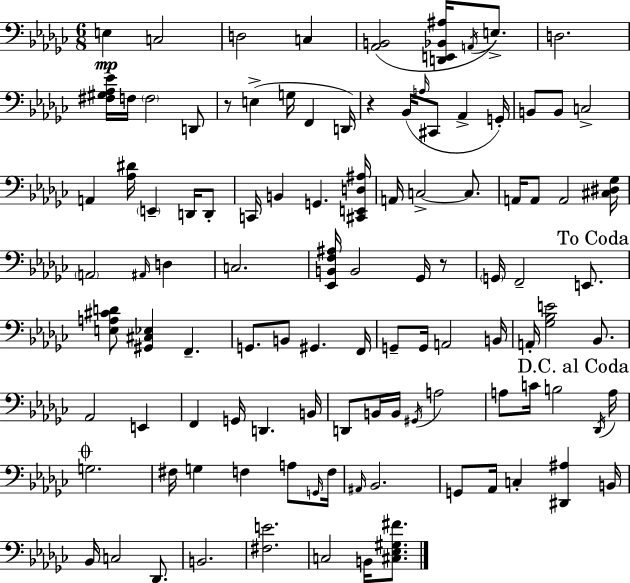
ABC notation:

X:1
T:
M:6/8
L:1/8
K:Ebm clef=bass
!mp!=E,2 =C,4 | =D,4 =C,2 | ([A,,=B,,]4 [=D,,=E,,_B,,^A,]/2 {/=A,,/2} !accent!=E,3/2) | =D,6 |
[^F,^G,A,E]/2 =F,/2 =F,4 =D,, | z (!accent!=E,2 =G,/2 F,,2 =D,,/2) | z2 (B,,/2 {=A,/2} ^C,, !accent!_A,,2 .=G,,/2) | =B,, =B,, !accent!=C,4 |
=A,,2 [_A,^D]/2 !tenuto!=E,,2 =D,,/2 .=D,, | =C,,/2 =B,,2 =G,,3 [^C,,=E,,=D,^A,]/2 | =A,,/2 !accent!=C,4- =C,3/2 | =A,,/2 =A,, =A,,4 [^C,^D,G,]/2 |
=A,,4 {^A,,/2} =D,2 | =C,6 | [E,,=B,,F,^A,]/2 =B,,4 G,,/2 z | =G,,/2 !tenuto!F,,4 =E,,3/2 "^To Coda"|
[=E,=A,^C=D] [^G,,^C,_E,]2 !tenuto!F,,3 | =G,,3/2 =B,, ^G,,3 F,,/2 | !tenuto!=G,, =G,,/2 =A,,4 =B,,/2 | .=A,,/2 [G,B,=E]4 B,,3/2 |
A,,4 =E,,2 | F,,2 =G,,/2 =D,,3 =B,,/2 | =D,, =B,,/2 =B,,/2 {/^G,,/2} =A,4 | =A, =C/2 =B,4 {/D,,/2} =A,/2 "^D.C. al Coda"|
!coda!=G,6 | ^F,/2 =G,2 =F,2 =A, {=G,,/2} =F,/2 | {^A,,/2} B,,6 | =G,, A,,/2 .=C,2 [^D,,^A,]2 =B,,/2 |
B,,/2 =C,4 D,,3/2 | =B,,6 | [^F,=E]6 | =C,4 =B,,/2 [^C,E,^G,^F]3/2 |]